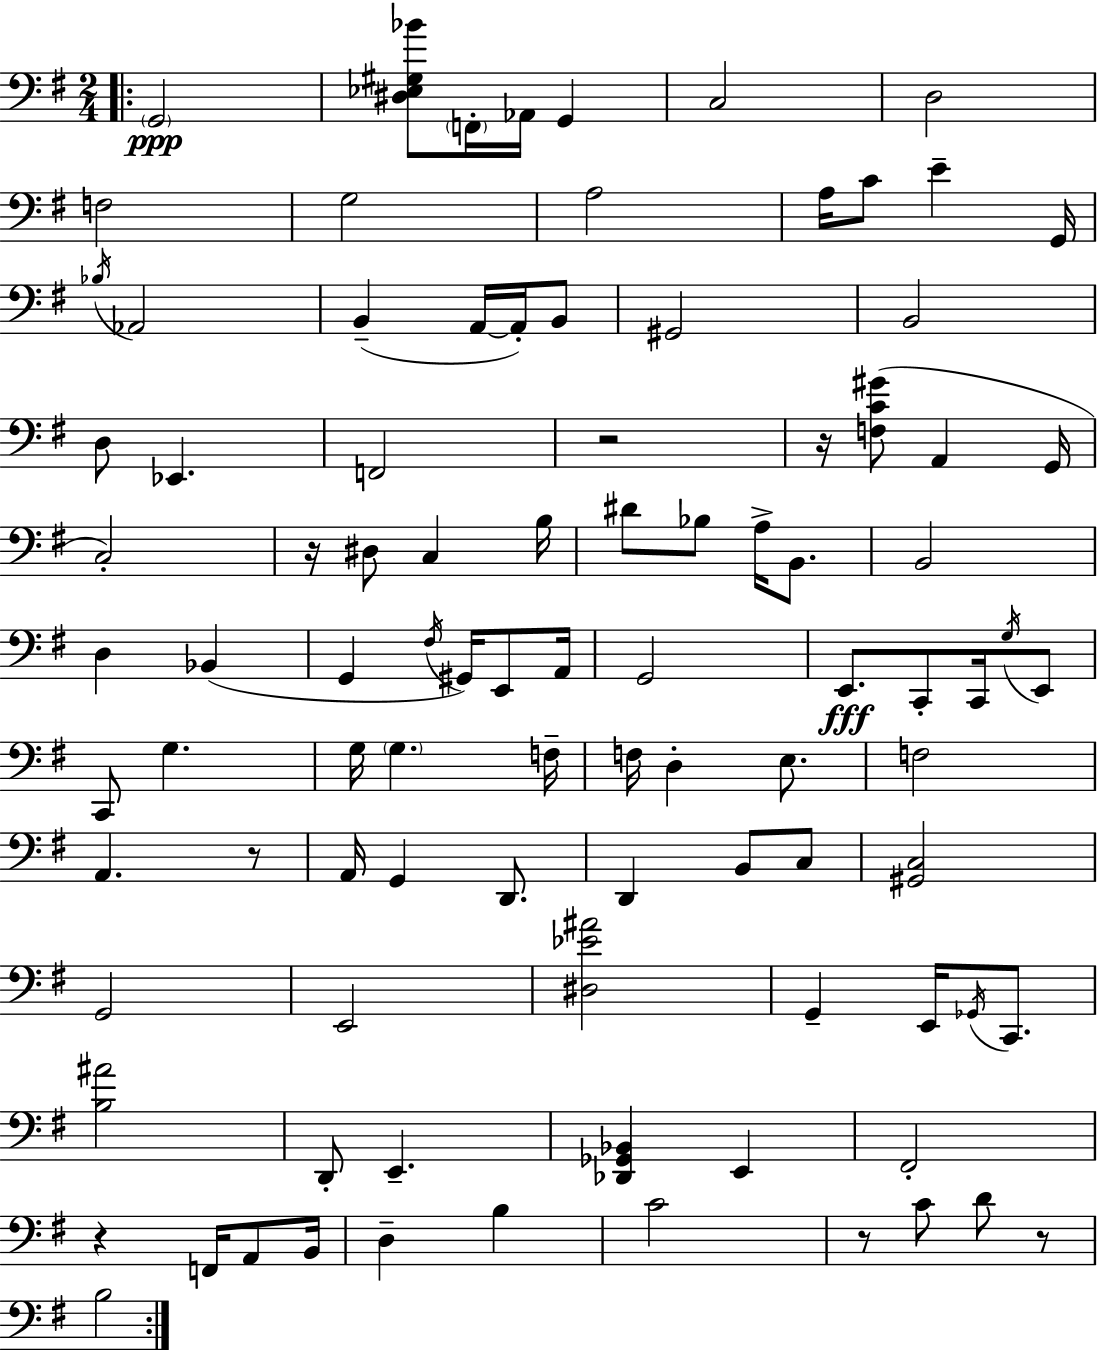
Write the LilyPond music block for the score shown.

{
  \clef bass
  \numericTimeSignature
  \time 2/4
  \key g \major
  \repeat volta 2 { \bar ".|:" \parenthesize g,2\ppp | <dis ees gis bes'>8 \parenthesize f,16-. aes,16 g,4 | c2 | d2 | \break f2 | g2 | a2 | a16 c'8 e'4-- g,16 | \break \acciaccatura { bes16 } aes,2 | b,4--( a,16~ a,16-.) b,8 | gis,2 | b,2 | \break d8 ees,4. | f,2 | r2 | r16 <f c' gis'>8( a,4 g,16 | \break c2-.) | r16 dis8 c4 b16 | dis'8 bes8 a16-> b,8. | b,2 | \break d4 bes,4( | g,4 \acciaccatura { fis16 }) gis,16 e,8 a,16 | g,2 | e,8.\fff c,8-. c,16 \acciaccatura { g16 } e,8 | \break c,8 g4. | g16 \parenthesize g4. f16-- | f16 d4-. e8. | f2 | \break a,4. r8 | a,16 g,4 d,8. | d,4 b,8 c8 | <gis, c>2 | \break g,2 | e,2 | <dis ees' ais'>2 | g,4-- e,16 \acciaccatura { ges,16 } c,8. | \break <b ais'>2 | d,8-. e,4.-- | <des, ges, bes,>4 e,4 | fis,2-. | \break r4 f,16 a,8 b,16 | d4-- b4 | c'2 | r8 c'8 d'8 r8 | \break b2 | }
}